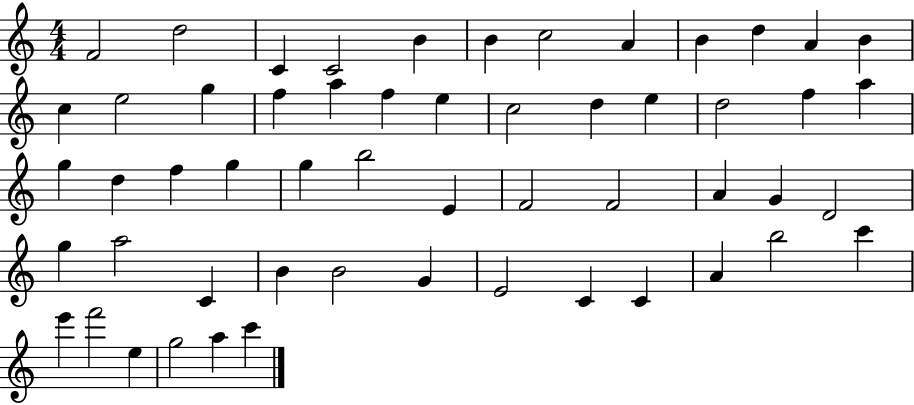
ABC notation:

X:1
T:
M:4/4
L:1/8
K:C
F4 d4 | C2 C4 B2 | B2 c4 A2 | B2 d2 A2 B2 |
c2 e4 g2 | f2 a2 f2 e2 | c4 d2 e2 | d4 f2 a2 |
g2 d2 f2 g2 | g2 b4 E2 | F4 F4 | A2 G2 D4 |
g2 a4 C2 | B2 B4 G2 | E4 C2 C2 | A2 b4 c'2 |
e'2 f'4 e2 | g4 a2 c'2 |]